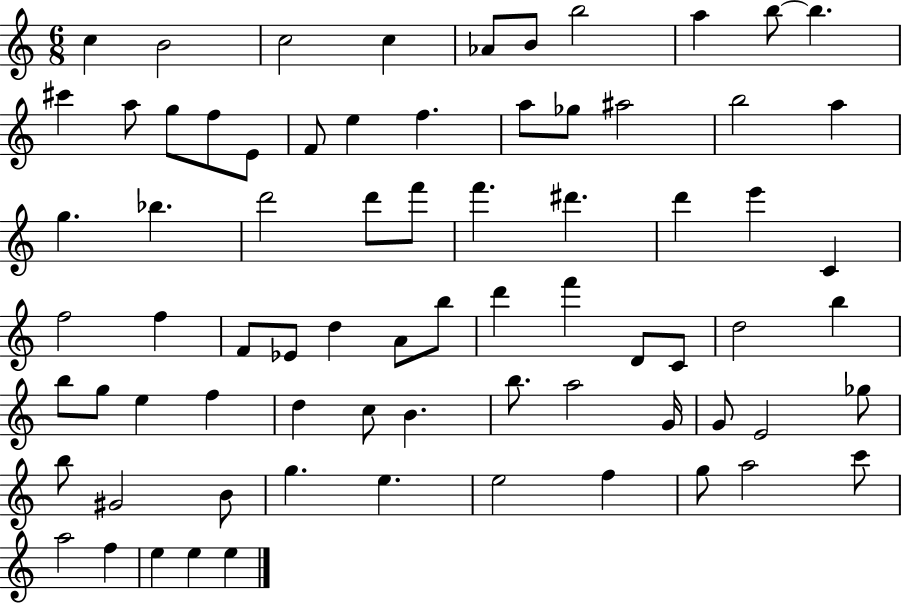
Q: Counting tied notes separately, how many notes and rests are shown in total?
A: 74